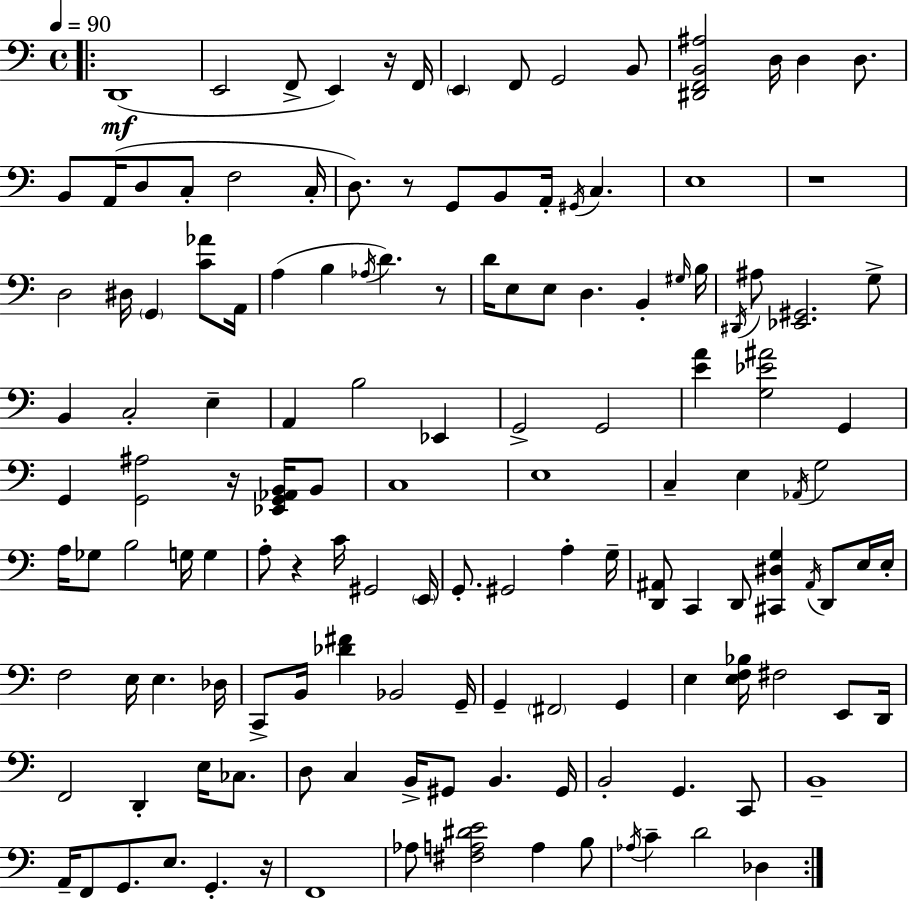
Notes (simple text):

D2/w E2/h F2/e E2/q R/s F2/s E2/q F2/e G2/h B2/e [D#2,F2,B2,A#3]/h D3/s D3/q D3/e. B2/e A2/s D3/e C3/e F3/h C3/s D3/e. R/e G2/e B2/e A2/s {G#2/s} C3/q. E3/w R/w D3/h D#3/s G2/q [C4,Ab4]/e A2/s A3/q B3/q {Ab3/s} D4/q. R/e D4/s E3/e E3/e D3/q. B2/q {G#3/s} B3/s {D#2/s} A#3/e [Eb2,G#2]/h. G3/e B2/q C3/h E3/q A2/q B3/h Eb2/q G2/h G2/h [E4,A4]/q [G3,Eb4,A#4]/h G2/q G2/q [G2,A#3]/h R/s [Eb2,G2,Ab2,B2]/s B2/e C3/w E3/w C3/q E3/q {Ab2/s} G3/h A3/s Gb3/e B3/h G3/s G3/q A3/e R/q C4/s G#2/h E2/s G2/e. G#2/h A3/q G3/s [D2,A#2]/e C2/q D2/e [C#2,D#3,G3]/q {A#2/s} D2/e E3/s E3/s F3/h E3/s E3/q. Db3/s C2/e B2/s [Db4,F#4]/q Bb2/h G2/s G2/q F#2/h G2/q E3/q [E3,F3,Bb3]/s F#3/h E2/e D2/s F2/h D2/q E3/s Cb3/e. D3/e C3/q B2/s G#2/e B2/q. G#2/s B2/h G2/q. C2/e B2/w A2/s F2/e G2/e. E3/e. G2/q. R/s F2/w Ab3/e [F#3,A3,D#4,E4]/h A3/q B3/e {Ab3/s} C4/q D4/h Db3/q